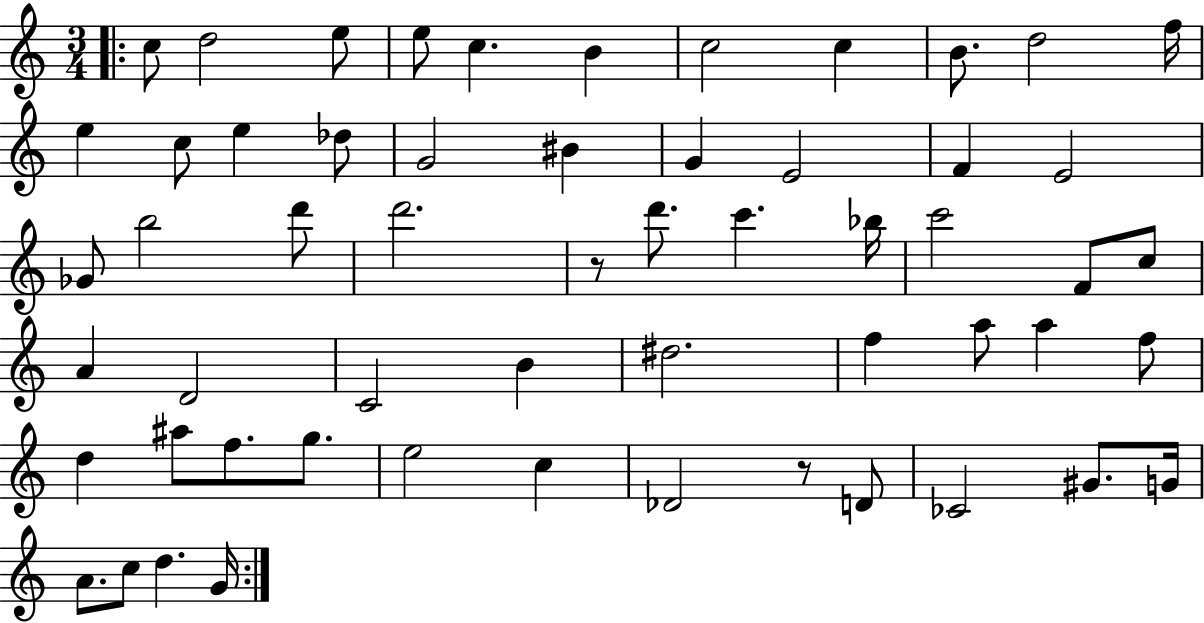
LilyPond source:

{
  \clef treble
  \numericTimeSignature
  \time 3/4
  \key c \major
  \repeat volta 2 { \bar ".|:" c''8 d''2 e''8 | e''8 c''4. b'4 | c''2 c''4 | b'8. d''2 f''16 | \break e''4 c''8 e''4 des''8 | g'2 bis'4 | g'4 e'2 | f'4 e'2 | \break ges'8 b''2 d'''8 | d'''2. | r8 d'''8. c'''4. bes''16 | c'''2 f'8 c''8 | \break a'4 d'2 | c'2 b'4 | dis''2. | f''4 a''8 a''4 f''8 | \break d''4 ais''8 f''8. g''8. | e''2 c''4 | des'2 r8 d'8 | ces'2 gis'8. g'16 | \break a'8. c''8 d''4. g'16 | }
}